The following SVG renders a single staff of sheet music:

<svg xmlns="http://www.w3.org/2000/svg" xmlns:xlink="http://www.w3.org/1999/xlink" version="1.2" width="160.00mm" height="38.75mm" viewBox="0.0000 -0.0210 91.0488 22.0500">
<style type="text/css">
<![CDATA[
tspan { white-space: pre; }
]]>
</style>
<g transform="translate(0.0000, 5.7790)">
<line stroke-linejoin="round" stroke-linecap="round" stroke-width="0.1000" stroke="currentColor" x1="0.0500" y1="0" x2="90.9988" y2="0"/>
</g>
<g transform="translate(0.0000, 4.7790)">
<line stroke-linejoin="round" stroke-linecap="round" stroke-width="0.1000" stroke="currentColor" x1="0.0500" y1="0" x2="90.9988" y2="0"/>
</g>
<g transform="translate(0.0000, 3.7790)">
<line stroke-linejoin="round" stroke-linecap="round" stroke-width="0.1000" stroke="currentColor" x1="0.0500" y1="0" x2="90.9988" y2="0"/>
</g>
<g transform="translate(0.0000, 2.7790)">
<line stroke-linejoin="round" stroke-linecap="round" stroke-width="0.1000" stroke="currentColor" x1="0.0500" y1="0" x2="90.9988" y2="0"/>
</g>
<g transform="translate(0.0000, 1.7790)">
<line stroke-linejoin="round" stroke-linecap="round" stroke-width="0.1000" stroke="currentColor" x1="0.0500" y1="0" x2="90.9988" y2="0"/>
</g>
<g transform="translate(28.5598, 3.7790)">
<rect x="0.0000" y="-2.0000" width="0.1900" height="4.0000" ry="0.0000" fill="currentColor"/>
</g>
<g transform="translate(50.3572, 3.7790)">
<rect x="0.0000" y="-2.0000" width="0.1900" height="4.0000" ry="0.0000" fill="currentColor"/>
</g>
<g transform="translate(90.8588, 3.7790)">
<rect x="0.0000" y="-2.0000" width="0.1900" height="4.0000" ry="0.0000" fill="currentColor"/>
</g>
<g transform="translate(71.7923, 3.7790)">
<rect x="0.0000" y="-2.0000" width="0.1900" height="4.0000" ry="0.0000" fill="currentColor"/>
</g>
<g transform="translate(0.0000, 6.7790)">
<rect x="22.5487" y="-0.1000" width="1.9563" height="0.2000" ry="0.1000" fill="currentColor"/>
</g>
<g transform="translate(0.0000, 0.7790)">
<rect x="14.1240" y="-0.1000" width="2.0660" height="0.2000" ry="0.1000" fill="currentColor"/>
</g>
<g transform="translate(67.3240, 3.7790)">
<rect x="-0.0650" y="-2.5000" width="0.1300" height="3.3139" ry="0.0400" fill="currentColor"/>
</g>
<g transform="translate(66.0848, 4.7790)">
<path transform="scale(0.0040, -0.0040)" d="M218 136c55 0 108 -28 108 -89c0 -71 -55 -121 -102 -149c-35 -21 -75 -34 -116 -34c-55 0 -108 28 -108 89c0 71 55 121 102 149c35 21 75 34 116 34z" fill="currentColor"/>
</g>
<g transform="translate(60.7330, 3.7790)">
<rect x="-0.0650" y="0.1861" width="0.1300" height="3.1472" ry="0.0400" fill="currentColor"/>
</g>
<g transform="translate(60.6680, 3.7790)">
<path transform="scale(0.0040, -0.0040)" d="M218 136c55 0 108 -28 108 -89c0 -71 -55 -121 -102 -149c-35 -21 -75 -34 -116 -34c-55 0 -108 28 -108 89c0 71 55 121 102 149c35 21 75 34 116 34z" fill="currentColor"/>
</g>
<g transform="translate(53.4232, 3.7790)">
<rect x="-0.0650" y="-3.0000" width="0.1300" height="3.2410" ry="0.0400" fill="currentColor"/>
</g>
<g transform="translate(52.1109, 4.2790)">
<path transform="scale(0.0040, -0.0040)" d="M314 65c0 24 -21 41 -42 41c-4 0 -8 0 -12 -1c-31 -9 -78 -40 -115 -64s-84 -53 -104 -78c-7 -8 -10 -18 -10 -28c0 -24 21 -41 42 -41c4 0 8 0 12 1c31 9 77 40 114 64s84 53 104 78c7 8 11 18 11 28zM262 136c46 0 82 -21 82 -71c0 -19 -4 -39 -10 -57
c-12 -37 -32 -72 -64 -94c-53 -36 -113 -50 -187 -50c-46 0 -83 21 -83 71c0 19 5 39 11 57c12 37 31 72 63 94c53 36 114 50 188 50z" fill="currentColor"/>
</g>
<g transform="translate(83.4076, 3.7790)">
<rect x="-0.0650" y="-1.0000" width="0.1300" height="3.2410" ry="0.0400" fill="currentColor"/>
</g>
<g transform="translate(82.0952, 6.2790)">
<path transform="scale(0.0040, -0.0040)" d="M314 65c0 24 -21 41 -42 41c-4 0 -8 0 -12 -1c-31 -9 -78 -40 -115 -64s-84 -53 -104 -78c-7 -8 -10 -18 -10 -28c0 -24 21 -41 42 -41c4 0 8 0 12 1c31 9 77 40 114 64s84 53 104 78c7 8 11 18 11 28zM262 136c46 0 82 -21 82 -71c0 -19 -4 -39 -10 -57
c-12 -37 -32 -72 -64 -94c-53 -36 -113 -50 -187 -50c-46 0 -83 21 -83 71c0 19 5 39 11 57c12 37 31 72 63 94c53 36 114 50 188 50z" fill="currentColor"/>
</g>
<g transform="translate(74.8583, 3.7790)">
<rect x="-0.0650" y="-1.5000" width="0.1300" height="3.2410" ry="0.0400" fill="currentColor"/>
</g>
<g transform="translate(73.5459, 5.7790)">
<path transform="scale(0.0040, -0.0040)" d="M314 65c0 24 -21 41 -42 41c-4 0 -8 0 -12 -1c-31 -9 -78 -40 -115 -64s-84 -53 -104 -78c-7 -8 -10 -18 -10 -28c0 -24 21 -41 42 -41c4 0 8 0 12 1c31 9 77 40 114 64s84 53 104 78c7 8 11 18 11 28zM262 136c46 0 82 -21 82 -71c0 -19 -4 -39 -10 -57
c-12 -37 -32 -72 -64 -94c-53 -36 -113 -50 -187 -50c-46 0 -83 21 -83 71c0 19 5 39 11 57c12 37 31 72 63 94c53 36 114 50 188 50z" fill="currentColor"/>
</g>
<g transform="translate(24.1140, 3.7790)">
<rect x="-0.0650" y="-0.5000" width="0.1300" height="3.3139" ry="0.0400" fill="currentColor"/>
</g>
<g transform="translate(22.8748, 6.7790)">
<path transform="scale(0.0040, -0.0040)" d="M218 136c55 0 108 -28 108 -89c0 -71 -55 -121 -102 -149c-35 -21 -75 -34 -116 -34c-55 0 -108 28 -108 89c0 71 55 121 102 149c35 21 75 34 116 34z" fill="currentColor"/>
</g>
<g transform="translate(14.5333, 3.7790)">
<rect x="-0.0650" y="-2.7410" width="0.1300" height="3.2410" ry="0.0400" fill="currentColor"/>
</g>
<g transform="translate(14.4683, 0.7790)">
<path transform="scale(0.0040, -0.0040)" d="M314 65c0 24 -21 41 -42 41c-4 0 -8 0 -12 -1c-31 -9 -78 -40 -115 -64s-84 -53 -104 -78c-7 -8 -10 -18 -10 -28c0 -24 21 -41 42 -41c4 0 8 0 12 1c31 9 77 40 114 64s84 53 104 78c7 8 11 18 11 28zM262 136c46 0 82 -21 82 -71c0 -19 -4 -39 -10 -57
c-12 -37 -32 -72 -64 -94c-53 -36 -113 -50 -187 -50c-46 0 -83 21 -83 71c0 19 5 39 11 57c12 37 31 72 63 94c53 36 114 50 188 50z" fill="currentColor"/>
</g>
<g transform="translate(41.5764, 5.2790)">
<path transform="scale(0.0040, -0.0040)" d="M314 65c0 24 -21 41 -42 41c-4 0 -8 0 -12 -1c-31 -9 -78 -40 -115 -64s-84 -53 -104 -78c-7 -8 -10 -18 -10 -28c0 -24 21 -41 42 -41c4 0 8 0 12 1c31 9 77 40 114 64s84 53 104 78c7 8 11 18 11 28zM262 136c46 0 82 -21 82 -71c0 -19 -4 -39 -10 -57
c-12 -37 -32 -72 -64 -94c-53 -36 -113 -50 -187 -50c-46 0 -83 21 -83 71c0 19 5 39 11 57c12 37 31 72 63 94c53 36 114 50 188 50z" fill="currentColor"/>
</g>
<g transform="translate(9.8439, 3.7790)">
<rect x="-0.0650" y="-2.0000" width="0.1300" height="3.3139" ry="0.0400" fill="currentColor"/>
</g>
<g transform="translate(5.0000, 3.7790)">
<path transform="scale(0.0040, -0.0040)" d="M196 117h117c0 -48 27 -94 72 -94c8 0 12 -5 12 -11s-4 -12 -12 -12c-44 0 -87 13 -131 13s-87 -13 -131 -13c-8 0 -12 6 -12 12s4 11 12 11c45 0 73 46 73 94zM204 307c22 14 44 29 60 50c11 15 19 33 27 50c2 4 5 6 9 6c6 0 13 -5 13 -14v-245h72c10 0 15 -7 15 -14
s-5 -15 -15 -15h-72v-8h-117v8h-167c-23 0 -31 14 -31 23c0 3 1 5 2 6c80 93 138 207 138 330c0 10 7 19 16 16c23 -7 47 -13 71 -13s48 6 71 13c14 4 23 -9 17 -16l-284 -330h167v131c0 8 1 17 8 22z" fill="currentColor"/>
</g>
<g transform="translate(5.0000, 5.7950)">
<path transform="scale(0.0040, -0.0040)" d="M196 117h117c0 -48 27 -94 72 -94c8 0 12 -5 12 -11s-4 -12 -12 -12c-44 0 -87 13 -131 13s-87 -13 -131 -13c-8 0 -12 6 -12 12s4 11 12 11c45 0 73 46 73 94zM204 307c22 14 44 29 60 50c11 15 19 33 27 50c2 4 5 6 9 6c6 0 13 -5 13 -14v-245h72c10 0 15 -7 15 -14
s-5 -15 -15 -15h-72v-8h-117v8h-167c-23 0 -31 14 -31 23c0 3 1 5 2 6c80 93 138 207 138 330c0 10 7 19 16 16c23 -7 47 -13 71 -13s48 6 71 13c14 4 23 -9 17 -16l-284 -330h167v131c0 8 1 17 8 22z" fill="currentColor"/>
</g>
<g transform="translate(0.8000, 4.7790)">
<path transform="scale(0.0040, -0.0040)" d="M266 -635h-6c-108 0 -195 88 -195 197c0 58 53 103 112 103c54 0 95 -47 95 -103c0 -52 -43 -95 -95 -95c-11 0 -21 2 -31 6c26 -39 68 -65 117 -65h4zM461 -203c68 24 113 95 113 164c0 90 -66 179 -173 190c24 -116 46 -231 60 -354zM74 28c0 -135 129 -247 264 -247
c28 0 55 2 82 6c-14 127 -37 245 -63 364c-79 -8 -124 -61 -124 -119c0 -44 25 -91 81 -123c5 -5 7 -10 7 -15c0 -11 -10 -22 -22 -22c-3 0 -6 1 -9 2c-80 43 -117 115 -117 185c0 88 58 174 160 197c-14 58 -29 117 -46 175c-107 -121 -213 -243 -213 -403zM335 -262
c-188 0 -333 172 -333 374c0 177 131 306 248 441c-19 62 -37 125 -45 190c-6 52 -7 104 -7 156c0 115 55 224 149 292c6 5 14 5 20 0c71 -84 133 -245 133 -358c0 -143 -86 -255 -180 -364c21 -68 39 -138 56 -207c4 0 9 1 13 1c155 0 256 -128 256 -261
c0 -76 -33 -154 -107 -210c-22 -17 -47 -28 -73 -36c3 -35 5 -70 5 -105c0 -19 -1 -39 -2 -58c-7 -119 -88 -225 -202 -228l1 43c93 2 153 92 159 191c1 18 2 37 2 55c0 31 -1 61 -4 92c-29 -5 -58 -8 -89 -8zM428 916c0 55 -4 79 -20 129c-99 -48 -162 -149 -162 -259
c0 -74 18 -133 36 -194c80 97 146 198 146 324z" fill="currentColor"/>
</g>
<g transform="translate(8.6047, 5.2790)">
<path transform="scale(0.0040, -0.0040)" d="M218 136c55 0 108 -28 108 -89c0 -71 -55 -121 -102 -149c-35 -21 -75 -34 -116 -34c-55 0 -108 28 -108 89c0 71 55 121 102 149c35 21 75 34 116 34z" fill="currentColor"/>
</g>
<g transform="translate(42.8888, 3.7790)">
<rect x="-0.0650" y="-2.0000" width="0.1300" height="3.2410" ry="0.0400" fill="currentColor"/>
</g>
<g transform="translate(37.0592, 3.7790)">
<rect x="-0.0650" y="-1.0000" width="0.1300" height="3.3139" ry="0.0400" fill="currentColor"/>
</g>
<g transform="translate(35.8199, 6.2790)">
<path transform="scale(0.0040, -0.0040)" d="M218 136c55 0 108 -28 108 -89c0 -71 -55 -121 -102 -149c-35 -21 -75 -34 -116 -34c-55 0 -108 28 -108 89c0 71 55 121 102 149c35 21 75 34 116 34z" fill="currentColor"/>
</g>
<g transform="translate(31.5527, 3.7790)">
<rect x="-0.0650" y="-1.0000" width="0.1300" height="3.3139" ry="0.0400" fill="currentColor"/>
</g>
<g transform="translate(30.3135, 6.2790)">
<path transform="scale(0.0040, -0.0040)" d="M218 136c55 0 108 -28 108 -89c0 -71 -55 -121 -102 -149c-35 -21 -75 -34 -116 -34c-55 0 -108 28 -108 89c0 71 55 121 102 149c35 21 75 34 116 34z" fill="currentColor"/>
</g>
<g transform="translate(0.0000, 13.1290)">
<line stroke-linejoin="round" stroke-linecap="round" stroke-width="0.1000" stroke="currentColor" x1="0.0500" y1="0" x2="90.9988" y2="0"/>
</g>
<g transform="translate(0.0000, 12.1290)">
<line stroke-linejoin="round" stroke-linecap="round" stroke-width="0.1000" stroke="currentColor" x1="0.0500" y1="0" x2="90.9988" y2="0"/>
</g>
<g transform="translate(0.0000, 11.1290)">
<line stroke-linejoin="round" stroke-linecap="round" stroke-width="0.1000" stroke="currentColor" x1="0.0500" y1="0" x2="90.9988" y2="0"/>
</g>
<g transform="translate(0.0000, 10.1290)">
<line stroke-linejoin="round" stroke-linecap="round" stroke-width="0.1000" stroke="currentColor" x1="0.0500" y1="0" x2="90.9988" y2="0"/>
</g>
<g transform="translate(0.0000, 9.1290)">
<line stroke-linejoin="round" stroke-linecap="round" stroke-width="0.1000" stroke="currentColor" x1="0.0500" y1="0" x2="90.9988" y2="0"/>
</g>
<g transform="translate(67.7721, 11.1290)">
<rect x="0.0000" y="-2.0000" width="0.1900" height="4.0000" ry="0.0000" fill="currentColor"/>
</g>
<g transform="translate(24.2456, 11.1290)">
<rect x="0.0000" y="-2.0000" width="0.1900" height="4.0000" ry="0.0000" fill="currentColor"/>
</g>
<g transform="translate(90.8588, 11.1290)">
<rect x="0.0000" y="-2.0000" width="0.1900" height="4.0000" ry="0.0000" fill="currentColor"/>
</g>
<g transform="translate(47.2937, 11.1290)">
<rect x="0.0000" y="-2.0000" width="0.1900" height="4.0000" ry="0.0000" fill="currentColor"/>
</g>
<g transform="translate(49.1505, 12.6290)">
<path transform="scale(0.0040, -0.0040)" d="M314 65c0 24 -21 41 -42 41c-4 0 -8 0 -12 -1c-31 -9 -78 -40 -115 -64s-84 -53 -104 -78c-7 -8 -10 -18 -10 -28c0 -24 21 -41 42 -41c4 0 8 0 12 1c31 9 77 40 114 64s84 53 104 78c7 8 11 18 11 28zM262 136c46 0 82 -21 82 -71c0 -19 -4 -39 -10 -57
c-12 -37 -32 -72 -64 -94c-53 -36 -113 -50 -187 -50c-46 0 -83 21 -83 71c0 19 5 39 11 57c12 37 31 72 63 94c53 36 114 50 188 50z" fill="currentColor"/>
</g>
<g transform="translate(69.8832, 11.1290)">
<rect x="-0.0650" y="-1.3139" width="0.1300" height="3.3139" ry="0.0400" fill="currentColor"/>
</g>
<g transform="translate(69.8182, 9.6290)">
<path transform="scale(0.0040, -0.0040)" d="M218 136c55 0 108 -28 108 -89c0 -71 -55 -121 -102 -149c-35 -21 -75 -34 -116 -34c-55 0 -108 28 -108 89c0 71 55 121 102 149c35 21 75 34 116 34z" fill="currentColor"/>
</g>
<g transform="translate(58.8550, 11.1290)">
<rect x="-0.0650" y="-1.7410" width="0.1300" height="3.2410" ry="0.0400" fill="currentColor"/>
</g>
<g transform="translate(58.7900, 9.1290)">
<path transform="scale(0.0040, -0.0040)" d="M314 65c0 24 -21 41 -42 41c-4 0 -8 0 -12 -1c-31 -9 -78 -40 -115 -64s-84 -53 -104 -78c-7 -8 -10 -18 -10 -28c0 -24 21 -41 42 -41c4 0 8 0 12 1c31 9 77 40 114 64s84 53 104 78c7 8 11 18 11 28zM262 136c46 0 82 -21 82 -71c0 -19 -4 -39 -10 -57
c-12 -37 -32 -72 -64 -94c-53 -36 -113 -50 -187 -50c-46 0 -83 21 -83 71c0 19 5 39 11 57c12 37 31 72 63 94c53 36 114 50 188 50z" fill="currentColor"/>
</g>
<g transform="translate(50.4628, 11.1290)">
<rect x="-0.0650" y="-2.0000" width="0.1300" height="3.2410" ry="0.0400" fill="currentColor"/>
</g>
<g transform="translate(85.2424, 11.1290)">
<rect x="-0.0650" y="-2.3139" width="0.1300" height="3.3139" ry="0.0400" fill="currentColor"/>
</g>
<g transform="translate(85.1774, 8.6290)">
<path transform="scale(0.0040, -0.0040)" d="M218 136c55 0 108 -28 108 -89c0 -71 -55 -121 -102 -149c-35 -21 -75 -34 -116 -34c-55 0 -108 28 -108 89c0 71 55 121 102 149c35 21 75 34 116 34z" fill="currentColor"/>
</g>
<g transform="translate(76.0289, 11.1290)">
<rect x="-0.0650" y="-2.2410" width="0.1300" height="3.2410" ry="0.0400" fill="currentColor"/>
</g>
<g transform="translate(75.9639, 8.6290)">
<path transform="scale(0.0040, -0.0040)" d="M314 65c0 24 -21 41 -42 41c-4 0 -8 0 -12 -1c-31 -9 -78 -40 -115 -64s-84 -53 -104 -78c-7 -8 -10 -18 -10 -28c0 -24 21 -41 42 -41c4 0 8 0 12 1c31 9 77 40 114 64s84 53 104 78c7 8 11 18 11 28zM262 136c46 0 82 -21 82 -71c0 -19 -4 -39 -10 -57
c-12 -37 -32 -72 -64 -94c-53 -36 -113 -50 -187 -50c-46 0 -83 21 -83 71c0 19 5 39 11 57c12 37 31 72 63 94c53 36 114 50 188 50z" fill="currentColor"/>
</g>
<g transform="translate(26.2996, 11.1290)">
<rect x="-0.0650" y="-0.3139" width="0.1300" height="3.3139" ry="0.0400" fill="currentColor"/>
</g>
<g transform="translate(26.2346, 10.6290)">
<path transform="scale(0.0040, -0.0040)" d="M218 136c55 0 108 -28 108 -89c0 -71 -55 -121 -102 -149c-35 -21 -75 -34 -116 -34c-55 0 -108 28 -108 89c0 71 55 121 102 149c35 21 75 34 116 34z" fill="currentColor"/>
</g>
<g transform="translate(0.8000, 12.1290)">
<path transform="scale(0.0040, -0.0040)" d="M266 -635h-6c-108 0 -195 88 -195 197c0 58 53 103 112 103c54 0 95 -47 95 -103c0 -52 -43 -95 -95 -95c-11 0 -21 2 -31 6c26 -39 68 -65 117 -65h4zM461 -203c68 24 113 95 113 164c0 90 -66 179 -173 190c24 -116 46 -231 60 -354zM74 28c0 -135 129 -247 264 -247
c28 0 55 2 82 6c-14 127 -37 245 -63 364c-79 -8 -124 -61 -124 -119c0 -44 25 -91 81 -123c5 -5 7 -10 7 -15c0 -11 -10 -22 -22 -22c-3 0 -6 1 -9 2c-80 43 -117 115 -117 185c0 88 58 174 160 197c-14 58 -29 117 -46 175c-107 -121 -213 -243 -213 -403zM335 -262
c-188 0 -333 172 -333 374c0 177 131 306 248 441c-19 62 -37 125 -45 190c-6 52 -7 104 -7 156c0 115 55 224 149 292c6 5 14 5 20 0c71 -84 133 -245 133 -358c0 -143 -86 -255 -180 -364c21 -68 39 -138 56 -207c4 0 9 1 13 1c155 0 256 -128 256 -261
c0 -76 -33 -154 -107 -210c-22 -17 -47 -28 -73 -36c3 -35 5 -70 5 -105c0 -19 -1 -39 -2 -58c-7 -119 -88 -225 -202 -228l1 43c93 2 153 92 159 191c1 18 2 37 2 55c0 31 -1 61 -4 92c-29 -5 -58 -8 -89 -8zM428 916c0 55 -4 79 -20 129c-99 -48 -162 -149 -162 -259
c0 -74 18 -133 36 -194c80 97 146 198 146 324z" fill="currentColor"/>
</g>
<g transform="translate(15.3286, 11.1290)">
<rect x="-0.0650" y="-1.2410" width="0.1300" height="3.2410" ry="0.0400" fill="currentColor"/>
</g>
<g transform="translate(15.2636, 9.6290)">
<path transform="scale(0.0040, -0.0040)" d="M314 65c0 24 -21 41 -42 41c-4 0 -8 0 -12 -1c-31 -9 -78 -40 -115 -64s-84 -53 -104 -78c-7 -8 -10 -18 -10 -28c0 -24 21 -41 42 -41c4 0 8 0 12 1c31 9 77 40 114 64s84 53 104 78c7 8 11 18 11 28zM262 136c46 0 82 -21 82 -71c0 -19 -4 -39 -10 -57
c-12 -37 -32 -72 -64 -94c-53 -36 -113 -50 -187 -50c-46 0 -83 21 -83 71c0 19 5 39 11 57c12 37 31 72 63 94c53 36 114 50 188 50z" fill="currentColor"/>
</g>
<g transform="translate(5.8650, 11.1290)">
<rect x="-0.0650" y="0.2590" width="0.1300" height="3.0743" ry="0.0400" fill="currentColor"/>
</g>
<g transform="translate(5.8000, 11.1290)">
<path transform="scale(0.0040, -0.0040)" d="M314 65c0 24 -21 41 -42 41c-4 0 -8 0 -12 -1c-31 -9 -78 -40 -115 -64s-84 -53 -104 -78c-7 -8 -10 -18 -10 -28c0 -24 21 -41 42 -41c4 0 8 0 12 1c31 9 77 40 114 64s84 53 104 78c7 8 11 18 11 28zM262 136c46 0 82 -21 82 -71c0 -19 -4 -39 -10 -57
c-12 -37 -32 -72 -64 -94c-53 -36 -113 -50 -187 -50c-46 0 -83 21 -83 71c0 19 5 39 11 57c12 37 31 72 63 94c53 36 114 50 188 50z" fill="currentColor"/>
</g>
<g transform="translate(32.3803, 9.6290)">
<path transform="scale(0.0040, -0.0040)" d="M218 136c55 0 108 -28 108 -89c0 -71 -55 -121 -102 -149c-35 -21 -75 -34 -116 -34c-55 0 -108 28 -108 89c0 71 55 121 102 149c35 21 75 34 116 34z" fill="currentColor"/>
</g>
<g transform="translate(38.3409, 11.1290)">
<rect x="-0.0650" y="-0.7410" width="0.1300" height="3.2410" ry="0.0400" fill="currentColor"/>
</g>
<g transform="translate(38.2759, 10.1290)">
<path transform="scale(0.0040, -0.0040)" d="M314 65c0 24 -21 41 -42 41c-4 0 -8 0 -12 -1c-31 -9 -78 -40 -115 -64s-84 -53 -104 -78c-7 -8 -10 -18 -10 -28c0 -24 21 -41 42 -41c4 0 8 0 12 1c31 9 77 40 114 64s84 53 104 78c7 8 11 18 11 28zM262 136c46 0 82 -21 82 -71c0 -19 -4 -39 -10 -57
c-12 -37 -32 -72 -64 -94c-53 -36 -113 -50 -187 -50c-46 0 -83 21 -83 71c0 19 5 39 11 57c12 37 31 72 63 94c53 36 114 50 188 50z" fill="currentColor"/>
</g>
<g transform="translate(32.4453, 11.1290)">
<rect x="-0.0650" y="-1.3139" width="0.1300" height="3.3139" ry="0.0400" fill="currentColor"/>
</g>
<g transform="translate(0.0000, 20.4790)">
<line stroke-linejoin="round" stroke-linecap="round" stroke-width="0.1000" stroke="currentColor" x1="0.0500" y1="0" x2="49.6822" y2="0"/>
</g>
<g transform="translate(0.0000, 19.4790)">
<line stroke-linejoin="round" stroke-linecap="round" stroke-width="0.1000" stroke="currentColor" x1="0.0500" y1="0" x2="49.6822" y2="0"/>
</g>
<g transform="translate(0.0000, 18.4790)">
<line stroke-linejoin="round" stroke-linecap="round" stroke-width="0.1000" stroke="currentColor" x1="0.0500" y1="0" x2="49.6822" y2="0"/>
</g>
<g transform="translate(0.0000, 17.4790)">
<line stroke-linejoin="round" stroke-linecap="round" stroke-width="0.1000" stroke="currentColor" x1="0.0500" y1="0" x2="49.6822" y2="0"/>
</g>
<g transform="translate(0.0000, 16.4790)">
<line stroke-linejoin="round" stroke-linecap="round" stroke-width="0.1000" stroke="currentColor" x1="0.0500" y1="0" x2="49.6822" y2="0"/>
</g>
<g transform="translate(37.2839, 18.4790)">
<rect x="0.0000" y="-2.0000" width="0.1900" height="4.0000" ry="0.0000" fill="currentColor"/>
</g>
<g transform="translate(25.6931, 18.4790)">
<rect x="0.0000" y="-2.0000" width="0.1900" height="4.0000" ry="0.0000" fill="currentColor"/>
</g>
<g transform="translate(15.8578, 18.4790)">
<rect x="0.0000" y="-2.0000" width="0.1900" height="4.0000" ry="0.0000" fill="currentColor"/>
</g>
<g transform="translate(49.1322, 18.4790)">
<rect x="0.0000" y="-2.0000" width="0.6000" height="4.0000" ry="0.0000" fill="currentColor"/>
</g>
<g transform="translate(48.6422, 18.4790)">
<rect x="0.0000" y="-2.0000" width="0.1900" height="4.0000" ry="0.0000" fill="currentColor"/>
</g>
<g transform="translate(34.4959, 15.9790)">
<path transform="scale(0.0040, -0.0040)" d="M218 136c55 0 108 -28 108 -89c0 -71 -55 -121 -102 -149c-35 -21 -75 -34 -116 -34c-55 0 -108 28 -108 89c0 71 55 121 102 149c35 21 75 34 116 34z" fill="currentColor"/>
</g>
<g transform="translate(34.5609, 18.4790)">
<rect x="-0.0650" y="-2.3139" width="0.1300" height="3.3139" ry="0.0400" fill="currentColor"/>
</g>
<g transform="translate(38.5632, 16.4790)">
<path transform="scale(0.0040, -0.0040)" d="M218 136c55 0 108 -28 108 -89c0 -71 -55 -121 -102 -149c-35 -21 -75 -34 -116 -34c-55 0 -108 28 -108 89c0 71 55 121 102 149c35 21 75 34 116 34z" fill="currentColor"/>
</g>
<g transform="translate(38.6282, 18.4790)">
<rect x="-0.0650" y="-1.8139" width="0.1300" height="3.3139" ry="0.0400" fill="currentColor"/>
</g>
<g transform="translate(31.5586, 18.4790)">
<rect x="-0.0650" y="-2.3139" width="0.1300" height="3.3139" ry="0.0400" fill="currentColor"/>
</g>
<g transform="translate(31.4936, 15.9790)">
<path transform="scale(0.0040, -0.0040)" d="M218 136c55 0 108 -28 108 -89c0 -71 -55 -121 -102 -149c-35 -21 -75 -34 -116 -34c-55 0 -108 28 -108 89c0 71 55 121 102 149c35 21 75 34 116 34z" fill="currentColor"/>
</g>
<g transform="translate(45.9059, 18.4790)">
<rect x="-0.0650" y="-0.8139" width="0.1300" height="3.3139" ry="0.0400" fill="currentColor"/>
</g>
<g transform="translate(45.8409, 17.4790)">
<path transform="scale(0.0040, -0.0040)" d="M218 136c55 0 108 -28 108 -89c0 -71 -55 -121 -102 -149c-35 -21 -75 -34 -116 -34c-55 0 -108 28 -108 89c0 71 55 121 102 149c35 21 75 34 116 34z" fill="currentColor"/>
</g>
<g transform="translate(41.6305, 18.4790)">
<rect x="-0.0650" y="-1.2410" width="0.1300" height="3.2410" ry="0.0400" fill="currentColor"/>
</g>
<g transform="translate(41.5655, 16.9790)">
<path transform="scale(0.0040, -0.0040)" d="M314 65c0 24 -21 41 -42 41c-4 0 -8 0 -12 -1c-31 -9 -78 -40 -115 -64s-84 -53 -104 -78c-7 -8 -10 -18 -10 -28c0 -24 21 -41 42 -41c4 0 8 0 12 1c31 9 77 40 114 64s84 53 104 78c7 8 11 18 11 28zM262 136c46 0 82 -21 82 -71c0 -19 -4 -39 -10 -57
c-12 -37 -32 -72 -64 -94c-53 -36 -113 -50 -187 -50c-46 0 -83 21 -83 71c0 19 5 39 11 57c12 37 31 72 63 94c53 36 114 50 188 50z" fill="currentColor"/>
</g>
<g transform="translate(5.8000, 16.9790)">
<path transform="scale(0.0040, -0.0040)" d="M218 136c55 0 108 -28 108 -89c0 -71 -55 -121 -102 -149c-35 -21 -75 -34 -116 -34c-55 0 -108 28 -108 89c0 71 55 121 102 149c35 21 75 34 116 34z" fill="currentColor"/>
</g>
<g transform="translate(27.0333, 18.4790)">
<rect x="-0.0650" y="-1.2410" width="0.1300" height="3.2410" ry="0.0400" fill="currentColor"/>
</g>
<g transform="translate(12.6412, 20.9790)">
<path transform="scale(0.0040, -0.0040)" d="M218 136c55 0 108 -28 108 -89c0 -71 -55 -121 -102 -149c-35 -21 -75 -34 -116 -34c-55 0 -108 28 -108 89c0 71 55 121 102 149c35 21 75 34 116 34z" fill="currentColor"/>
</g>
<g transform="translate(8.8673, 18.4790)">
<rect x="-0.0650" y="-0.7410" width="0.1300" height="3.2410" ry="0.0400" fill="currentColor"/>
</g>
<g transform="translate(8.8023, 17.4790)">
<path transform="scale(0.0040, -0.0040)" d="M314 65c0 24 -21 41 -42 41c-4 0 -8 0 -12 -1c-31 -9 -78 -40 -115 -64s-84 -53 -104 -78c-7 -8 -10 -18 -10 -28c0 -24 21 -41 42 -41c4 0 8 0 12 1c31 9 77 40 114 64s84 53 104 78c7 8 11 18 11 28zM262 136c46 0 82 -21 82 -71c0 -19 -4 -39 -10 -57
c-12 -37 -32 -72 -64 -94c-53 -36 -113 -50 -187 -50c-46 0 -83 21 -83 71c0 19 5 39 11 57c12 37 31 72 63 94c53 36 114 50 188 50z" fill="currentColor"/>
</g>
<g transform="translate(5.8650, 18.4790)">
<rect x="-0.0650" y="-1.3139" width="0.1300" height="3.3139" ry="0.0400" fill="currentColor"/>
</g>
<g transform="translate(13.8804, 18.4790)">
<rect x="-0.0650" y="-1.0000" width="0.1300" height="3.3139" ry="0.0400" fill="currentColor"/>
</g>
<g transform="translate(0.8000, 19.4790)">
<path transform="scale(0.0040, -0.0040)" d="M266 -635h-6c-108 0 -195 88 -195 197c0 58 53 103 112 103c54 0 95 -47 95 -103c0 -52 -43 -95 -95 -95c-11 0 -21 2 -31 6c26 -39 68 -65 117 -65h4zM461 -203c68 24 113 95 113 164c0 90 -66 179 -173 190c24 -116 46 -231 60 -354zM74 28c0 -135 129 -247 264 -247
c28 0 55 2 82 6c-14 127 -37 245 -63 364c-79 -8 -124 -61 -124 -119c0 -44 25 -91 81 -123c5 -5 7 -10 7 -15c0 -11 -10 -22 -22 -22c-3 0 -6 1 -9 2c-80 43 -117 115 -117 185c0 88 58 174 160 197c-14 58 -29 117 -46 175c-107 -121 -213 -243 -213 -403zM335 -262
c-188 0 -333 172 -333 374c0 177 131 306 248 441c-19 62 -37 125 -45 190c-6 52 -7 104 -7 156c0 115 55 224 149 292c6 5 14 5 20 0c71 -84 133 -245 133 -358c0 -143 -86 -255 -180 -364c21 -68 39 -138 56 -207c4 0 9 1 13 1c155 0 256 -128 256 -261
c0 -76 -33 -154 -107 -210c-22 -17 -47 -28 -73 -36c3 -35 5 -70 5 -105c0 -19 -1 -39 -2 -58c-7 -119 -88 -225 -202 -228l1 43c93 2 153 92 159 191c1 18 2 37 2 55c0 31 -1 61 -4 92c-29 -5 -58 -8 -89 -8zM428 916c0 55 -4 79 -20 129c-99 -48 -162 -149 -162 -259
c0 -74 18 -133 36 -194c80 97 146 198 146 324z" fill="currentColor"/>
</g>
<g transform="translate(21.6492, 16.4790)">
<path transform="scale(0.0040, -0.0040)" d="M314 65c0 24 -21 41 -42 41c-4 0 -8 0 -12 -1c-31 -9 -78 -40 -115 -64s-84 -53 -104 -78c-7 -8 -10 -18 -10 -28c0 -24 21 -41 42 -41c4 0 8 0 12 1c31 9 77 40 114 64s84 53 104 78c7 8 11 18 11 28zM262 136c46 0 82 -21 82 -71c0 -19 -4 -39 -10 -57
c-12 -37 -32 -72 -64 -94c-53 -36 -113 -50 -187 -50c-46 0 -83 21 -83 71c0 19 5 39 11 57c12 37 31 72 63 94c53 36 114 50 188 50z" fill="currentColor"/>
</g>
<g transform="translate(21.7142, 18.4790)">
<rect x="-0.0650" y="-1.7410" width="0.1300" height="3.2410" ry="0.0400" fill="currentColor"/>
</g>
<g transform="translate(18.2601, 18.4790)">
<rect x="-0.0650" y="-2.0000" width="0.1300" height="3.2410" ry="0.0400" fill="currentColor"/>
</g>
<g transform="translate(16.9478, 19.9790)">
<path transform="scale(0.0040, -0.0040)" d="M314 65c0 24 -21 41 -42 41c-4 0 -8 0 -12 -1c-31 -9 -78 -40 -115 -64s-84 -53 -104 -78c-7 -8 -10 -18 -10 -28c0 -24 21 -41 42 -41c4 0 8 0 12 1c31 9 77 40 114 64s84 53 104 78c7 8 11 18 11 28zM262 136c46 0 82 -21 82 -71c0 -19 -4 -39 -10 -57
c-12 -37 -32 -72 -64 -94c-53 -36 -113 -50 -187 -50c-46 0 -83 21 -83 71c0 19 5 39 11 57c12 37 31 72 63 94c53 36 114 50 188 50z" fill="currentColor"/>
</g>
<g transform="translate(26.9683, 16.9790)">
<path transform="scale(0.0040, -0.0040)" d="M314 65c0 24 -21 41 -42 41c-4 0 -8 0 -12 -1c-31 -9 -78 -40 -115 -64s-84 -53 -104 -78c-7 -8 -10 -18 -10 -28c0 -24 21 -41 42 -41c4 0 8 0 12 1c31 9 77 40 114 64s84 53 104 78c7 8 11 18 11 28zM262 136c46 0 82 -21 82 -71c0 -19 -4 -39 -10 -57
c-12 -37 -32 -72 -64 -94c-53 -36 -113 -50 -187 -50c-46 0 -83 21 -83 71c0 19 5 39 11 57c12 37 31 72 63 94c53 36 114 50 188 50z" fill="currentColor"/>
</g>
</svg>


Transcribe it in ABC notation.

X:1
T:
M:4/4
L:1/8
K:C
F2 a4 C2 | D2 D2 F4 | A4 B2 G2 | E4 D4 |
B4 e4 | c2 e2 d4 | F4 f4 | e2 g4 g2 |
e2 d4 D2 | F4 f4 | e4 g2 g2 | f2 e4 d2 |]